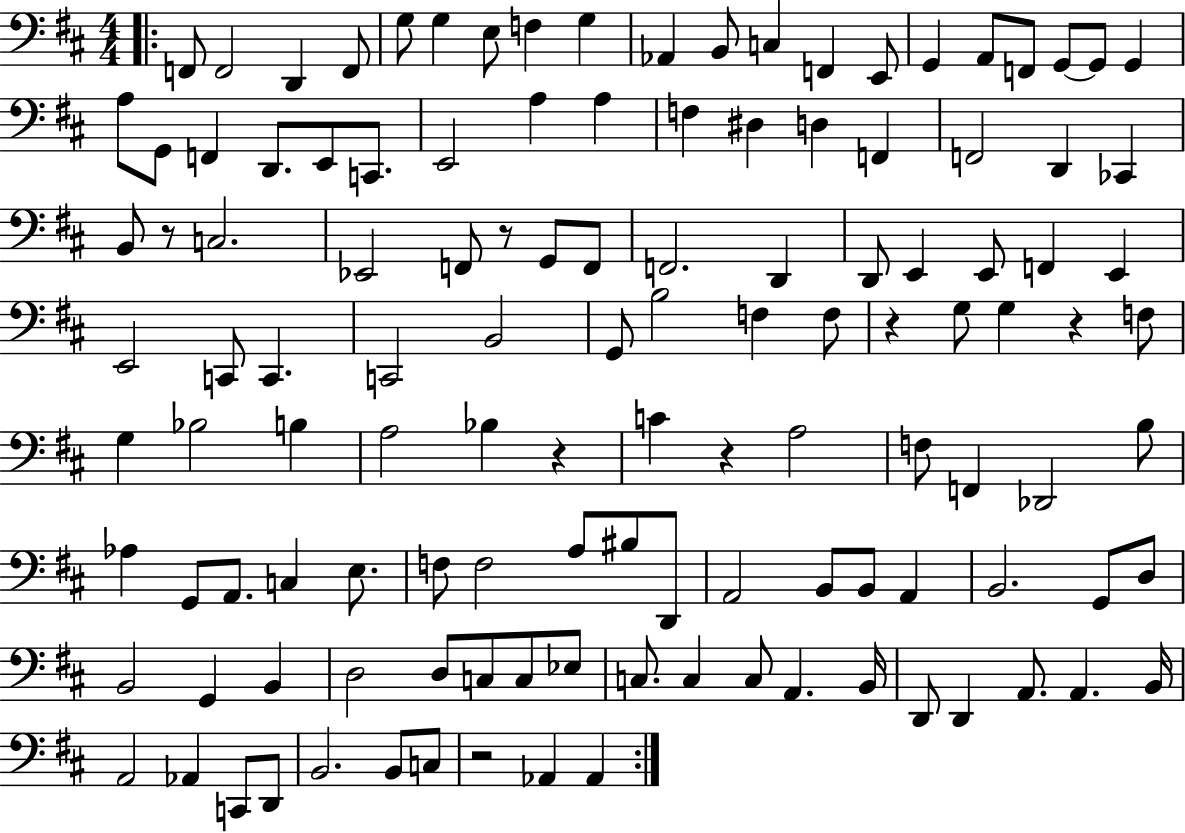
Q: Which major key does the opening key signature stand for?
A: D major